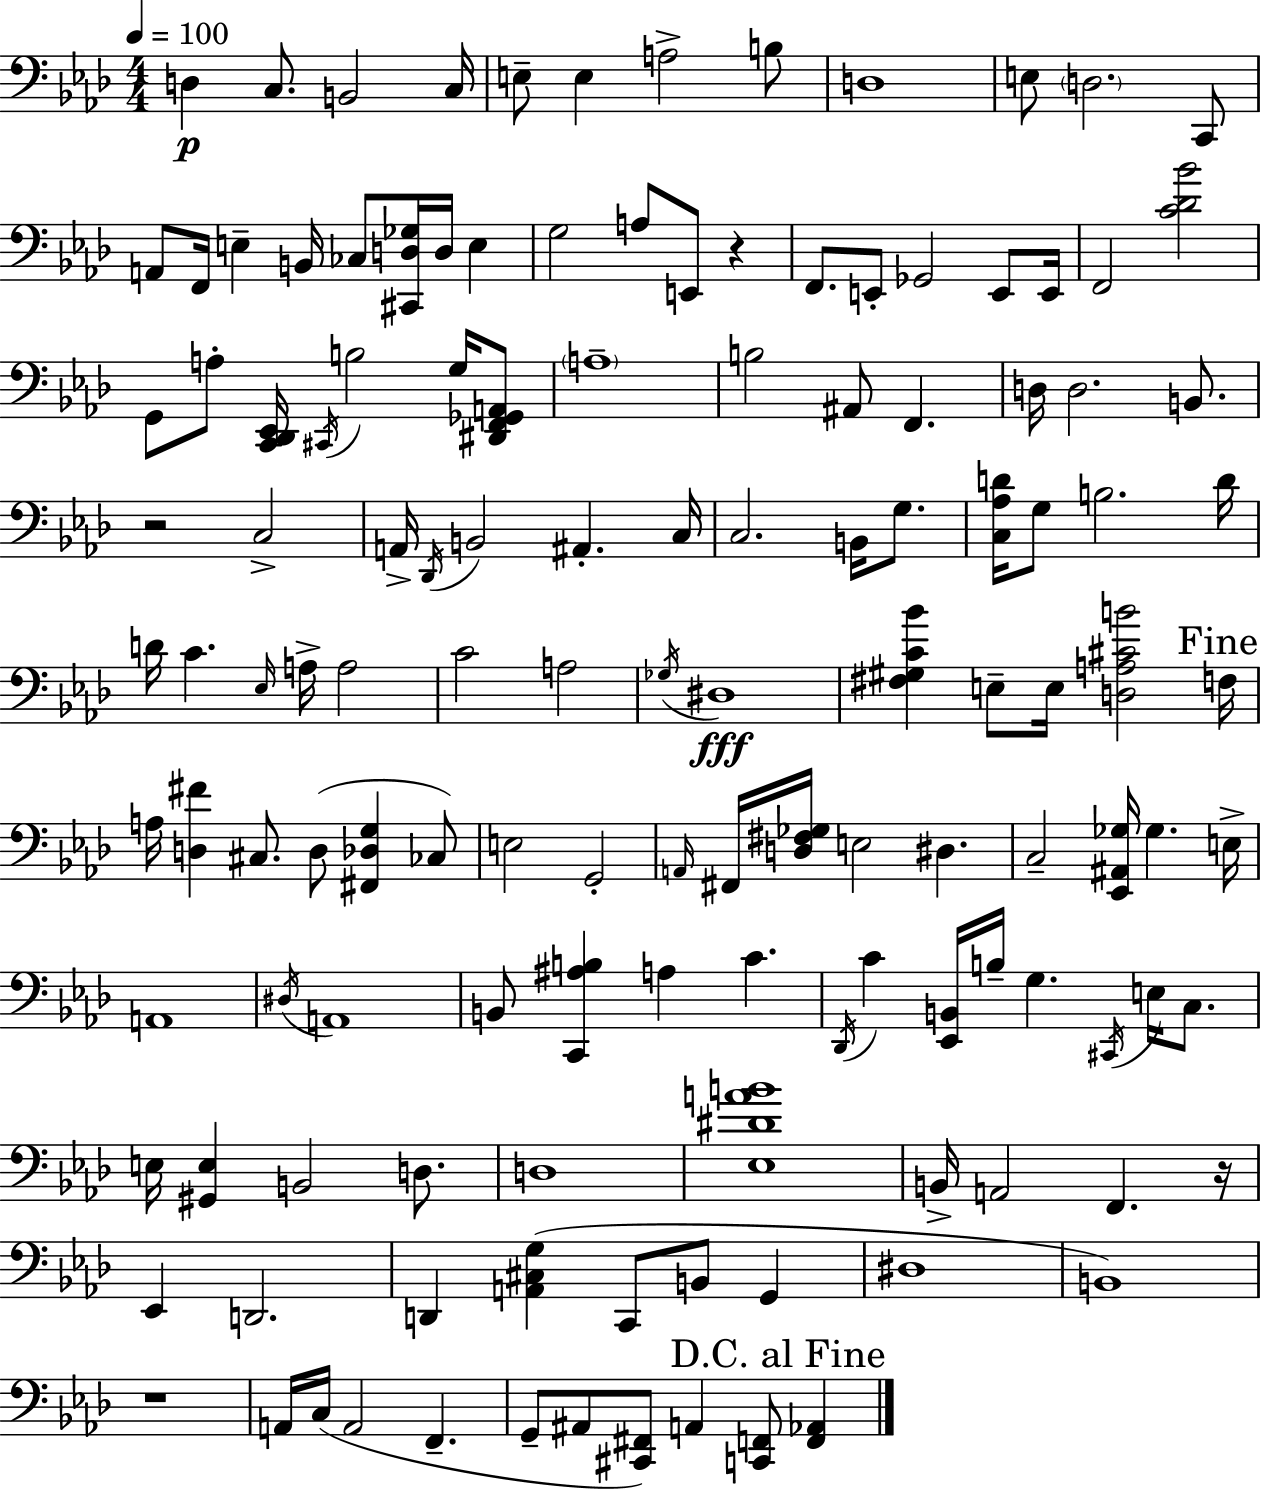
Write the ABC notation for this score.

X:1
T:
M:4/4
L:1/8
Q:1/4=100
K:Ab clef=bass
!p!=D,2 C,3/2 =B,,4 C,/2 | !tenuto!=E, =E,2 !accent!=A,4 =B, | =D,8 | =E, =D,6 C,, |
=A,, F,,/2 !tenuto!=E,2 =B,,/2 _C, [^C,,=D,_G,]/2 =D,/2 =E,2 | G,4 =A, =E,, z2 | F,,3/2 .=E,, _G,,4 =E,, =E,,/2 | F,,4 [CDB]4 |
G,, .=A, [C,,D,,E,,]/2 {/^C,,/2} =B,4 G,/2 [^D,,F,,_G,,=A,,] | !tenuto!=A,8 | =B,4 ^A,, F,,3 | =D,/2 =D,6 =B,,3/2 |
z4 !accent!C,4 | !accent!=A,,/2 {/D,,/2} =B,,4 .^A,,3 C,/2 | C,6 =B,,/2 G,3/2 | [C,A,=D]/2 G, =B,6 =D/2 |
=D/2 C3 {E,/2} !accent!=A,/2 =A,4 | C4 =A,4 | {/_G,/2} !fff!^D,8 | [^F,^G,CB]2 !tenuto!=E, =E,/2 [=D,=A,^C=B]4 =F,/2 "^Fine"|
=A,/2 [=D,^F]2 ^C,3/2 (=D, [^F,,_D,G,]2 _C,) | =E,4 .G,,4 | {=A,,/2} ^F,,/2 [=D,^F,_G,]/2 =E,4 ^D,3 | !tenuto!C,4 [E,,^A,,_G,]/2 _G,3 !accent!=E,/2 |
=A,,8 | {/^D,/2} =A,,8 | =B,, [C,,^A,=B,]2 =A,2 C3 | {/D,,/2} C2 [E,,=B,,]/2 !tenuto!=B,/2 G,3 {/^C,,/2} =E,/2 =C,3/2 |
=E,/2 [^G,,=E,]2 =B,,4 =D,3/2 | =D,8 | [E,^D=A=B]8 | !accent!=B,,/2 =A,,4 F,,3 z/2 |
E,,2 =D,,6 | =D,,2 ([=A,,^C,G,]2 =C,, =B,, G,,2 | ^D,8 | =B,,8) |
z8 | =A,,/2 (C,/2 =A,,4 !tenuto!F,,3 | !tenuto!G,, ^A,, [^C,,^F,,]) =A,,2 [=C,,=F,,] [=F,,_A,,]2 "^D.C. al Fine"|]